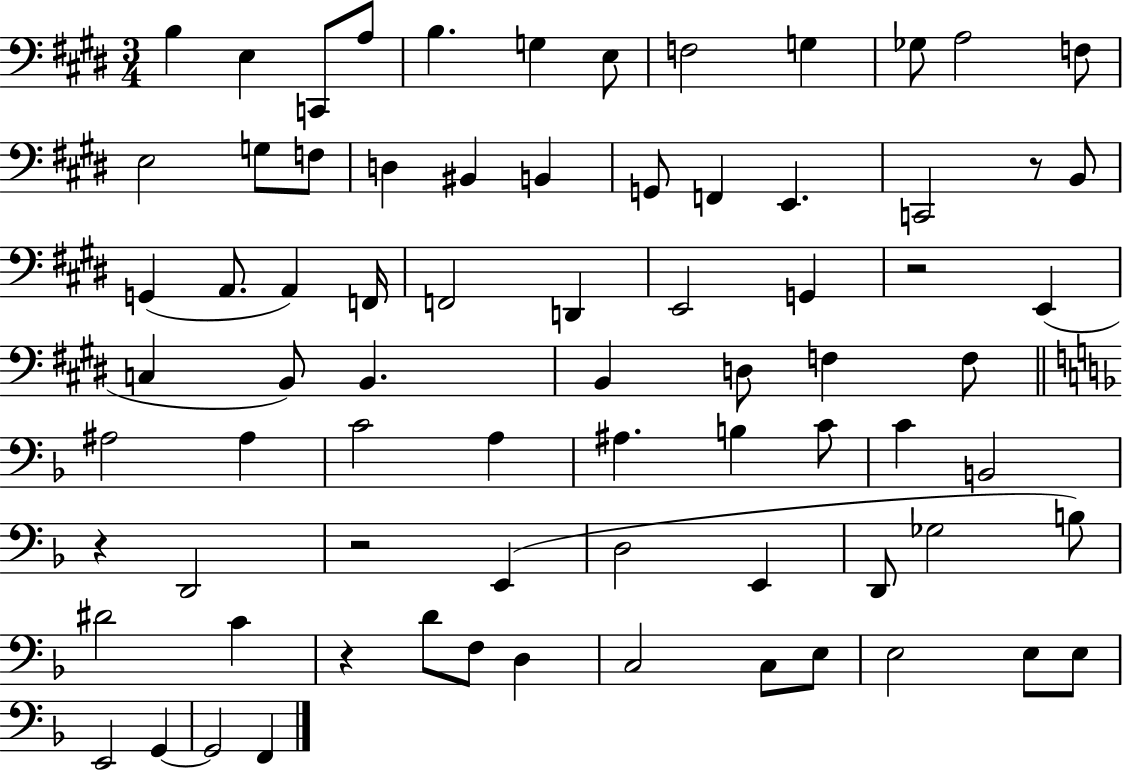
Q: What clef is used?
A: bass